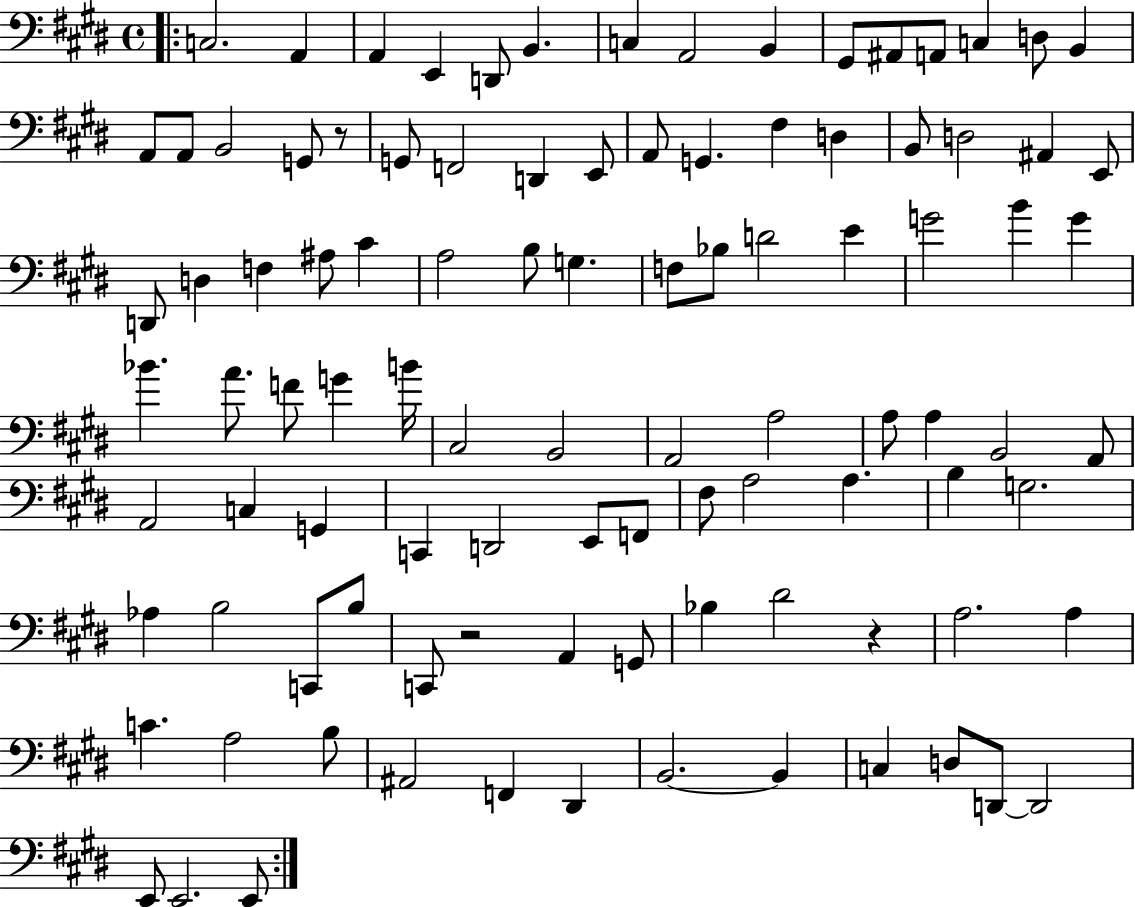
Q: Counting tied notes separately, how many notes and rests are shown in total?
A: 100